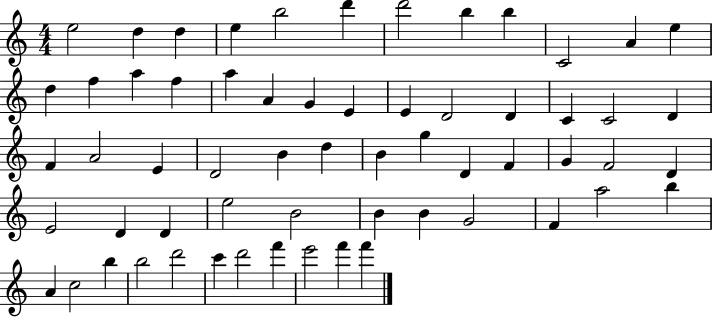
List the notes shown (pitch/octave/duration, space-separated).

E5/h D5/q D5/q E5/q B5/h D6/q D6/h B5/q B5/q C4/h A4/q E5/q D5/q F5/q A5/q F5/q A5/q A4/q G4/q E4/q E4/q D4/h D4/q C4/q C4/h D4/q F4/q A4/h E4/q D4/h B4/q D5/q B4/q G5/q D4/q F4/q G4/q F4/h D4/q E4/h D4/q D4/q E5/h B4/h B4/q B4/q G4/h F4/q A5/h B5/q A4/q C5/h B5/q B5/h D6/h C6/q D6/h F6/q E6/h F6/q F6/q